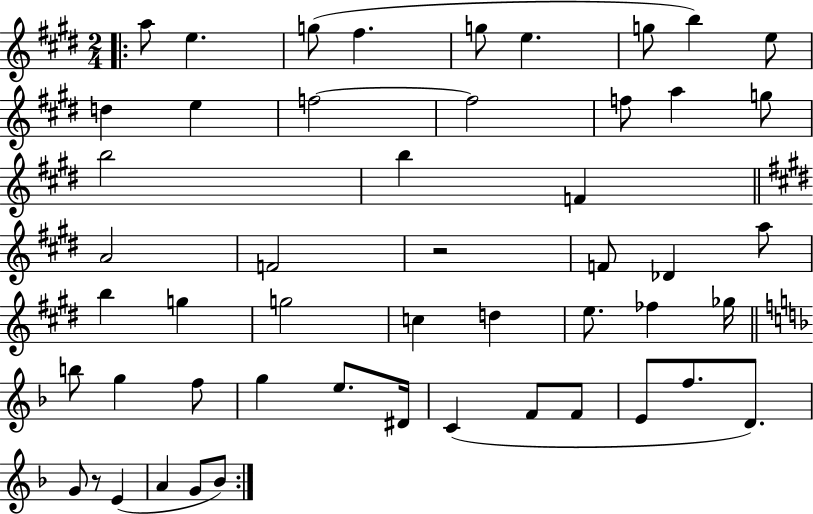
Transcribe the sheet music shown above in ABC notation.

X:1
T:
M:2/4
L:1/8
K:E
|: a e3 | (=g f3 | =g e3 | =g b2) e |
=d2 e2 | =f4- | =f4 | =f a2 =g |
b4 | b2 =F2 ||
K:E
A4 | =F4 | z4 | =F _D2 a |
b2 =g2 | =g4 | =c2 =d2 | e3/2 _f2 _g/2 ||
K:F
=b g2 f | g2 e3/2 ^D/2 | (C2 F F | E f3/2 D3/2) |
G z (E2 | A2 G B) :|